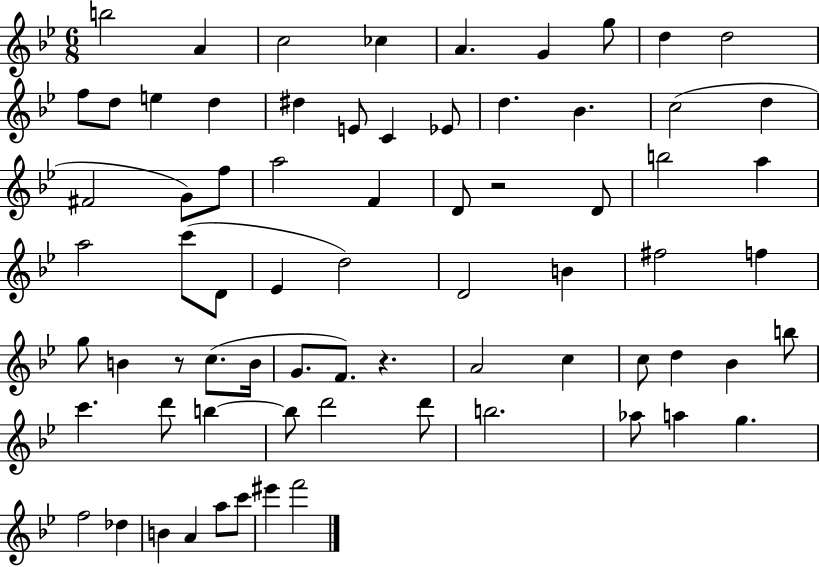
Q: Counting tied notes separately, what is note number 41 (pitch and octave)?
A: B4